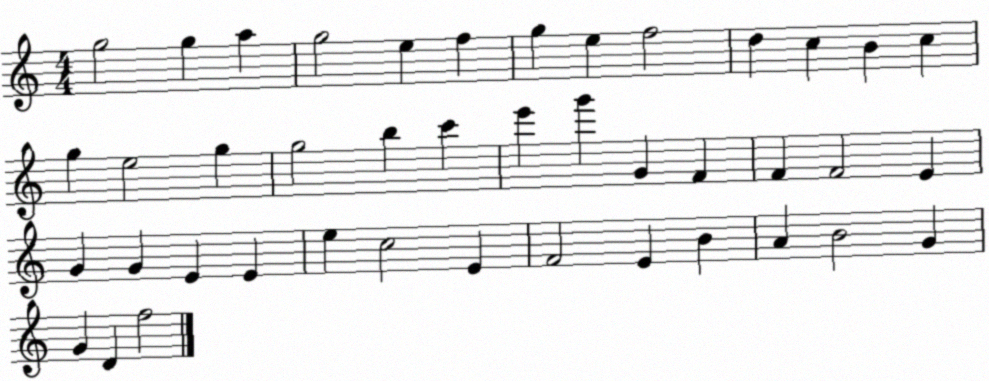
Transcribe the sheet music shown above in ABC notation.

X:1
T:
M:4/4
L:1/8
K:C
g4 g2 a2 | g4 e2 f2 | g2 e2 f4 | d2 c2 B2 c2 |
g2 e4 g2 | g4 b2 c'2 | e'2 g'2 G2 F2 | F2 F4 E2 |
G2 G2 E2 E2 | e2 c4 E2 | F4 E2 B2 | A2 B4 G2 |
G2 D2 f4 |]